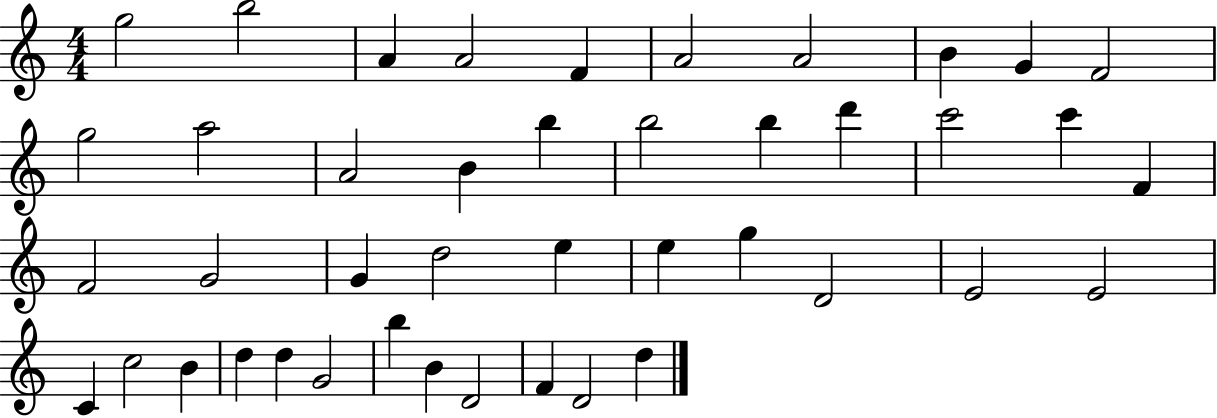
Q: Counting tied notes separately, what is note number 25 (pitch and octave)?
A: D5